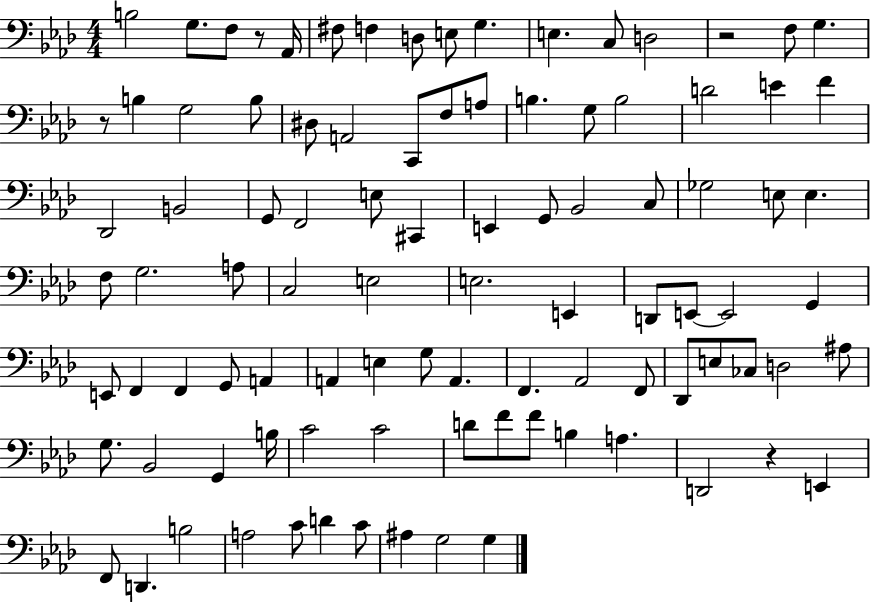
X:1
T:
M:4/4
L:1/8
K:Ab clef=bass
=B,4 G,3/2 F, z A,,/2 | ^F, =F,2 =D, =E, G,3 | =E,3 C, =D,4 | z4 F, G,3 |
z =B,2 G,4 =B, | ^D, =A,,4 C,, F, =A, | =B,3 G, =B,4 | =D4 =E2 F2 |
D,,4 =B,,4 | G,, F,,4 =E, ^C,,2 | =E,,2 G,, B,,4 C, | _G,4 =E, =E,3 |
F, G,6 =A, | C,4 =E,4 | =E,6 =E,,2 | =D,, =E,,- =E,,4 G,,2 |
=E,, F,,2 F,,2 G,, =A,,2 | =A,,2 =E,2 G, =A,,3 | F,,3 A,,4 F,, | D,, =E, _C, =D,4 ^A, |
G,3/2 B,,4 G,,2 =B,/2 | C4 C4 | =D F F =B,2 =A,3 | =D,,4 z2 =E,,2 |
F,, =D,,3 =B,4 | =A,4 C =D2 C | ^A,2 G,4 G,2 |]